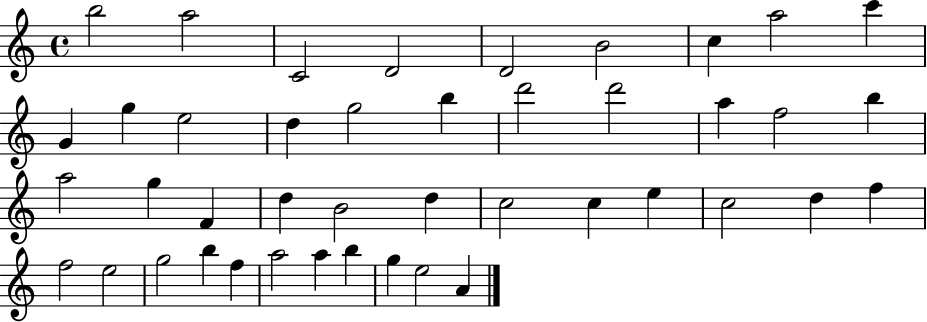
X:1
T:
M:C
L:1/8
K:C
b4 a4 | C4 D4 | D4 B4 | c2 a4 c'2 |
G2 g2 e4 | d2 g4 b2 | d'4 d'4 | a2 f4 b2 |
a4 g2 F2 | d2 B4 d2 | c4 c2 e2 | c4 d2 f2 |
f4 e4 | g4 b2 f2 | a4 a2 b2 | g2 e4 A2 |]